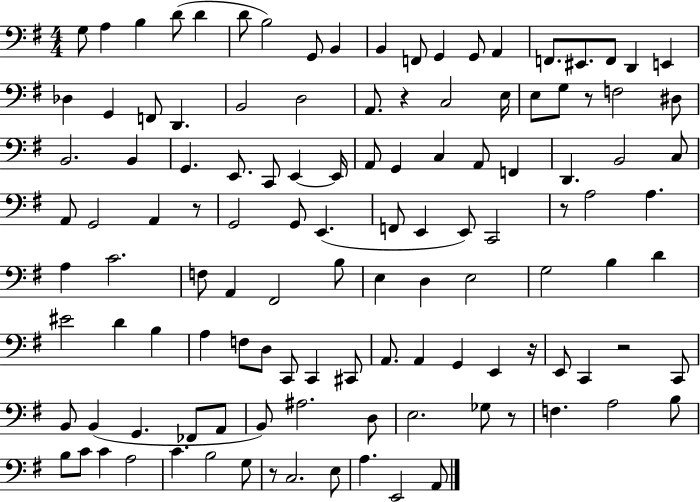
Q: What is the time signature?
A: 4/4